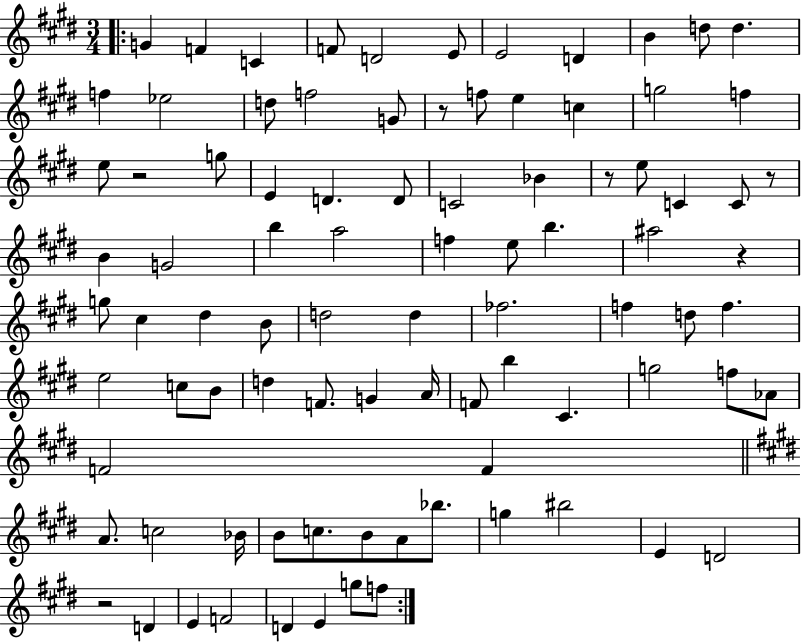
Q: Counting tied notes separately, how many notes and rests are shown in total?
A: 89